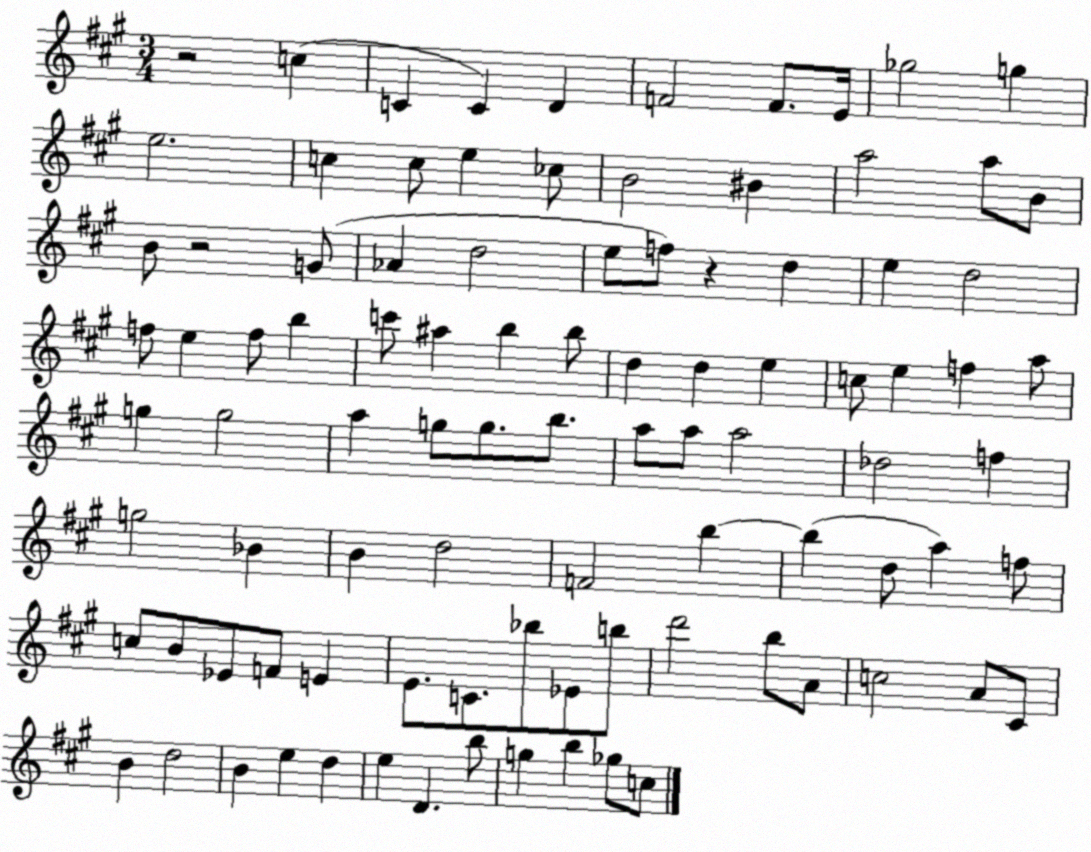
X:1
T:
M:3/4
L:1/8
K:A
z4 (=c2 | =C2 =C2) D2 | =F4 =F3/2 E/2 | _g4 =g2 |
e6 | =c2 =c e2 _c | B4 ^B2 | a4 a B |
B z4 (=G | _A2 d4 | e =f) z2 d2 | e2 d4 |
=f e2 =f b2 | =c' ^a2 b2 b | d2 d2 e2 | =c e2 =f2 a |
=g2 =g4 | a2 =g =g3/2 b3/2 | a a a4 | _d4 =f2 |
=g4 _B2 | B2 d4 | =F4 b2- | (b2 d a2) =f |
=c B _E =F =E2 | E3/2 =C3/2 _b _E =b | d'4 b A | =c4 A ^C |
B2 d4 | B2 e2 d2 | e2 D3 b | =g2 b2 _g =c |]